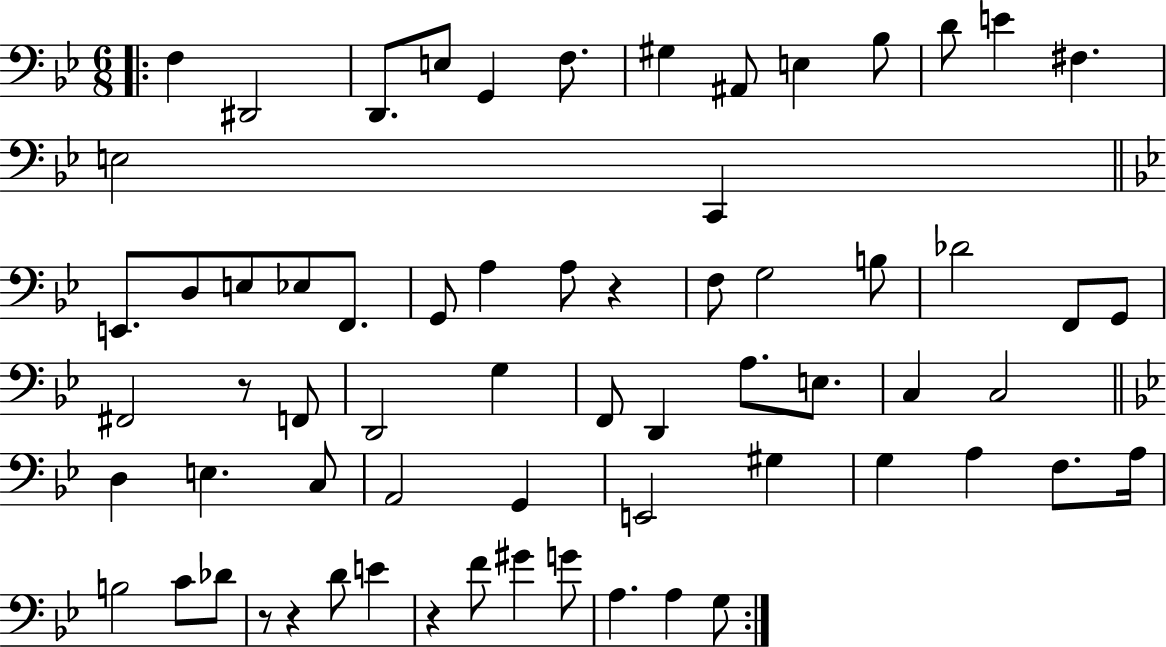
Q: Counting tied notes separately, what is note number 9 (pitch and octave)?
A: E3